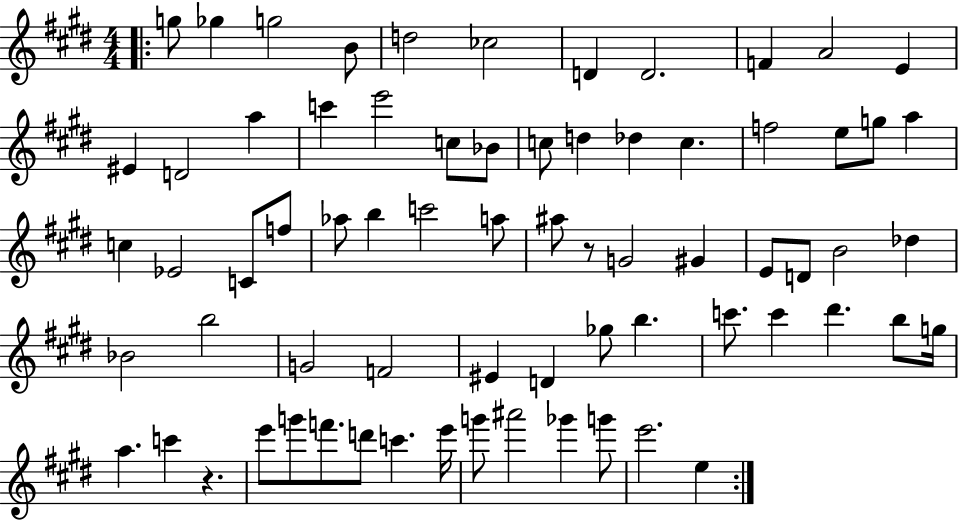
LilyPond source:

{
  \clef treble
  \numericTimeSignature
  \time 4/4
  \key e \major
  \repeat volta 2 { \bar ".|:" g''8 ges''4 g''2 b'8 | d''2 ces''2 | d'4 d'2. | f'4 a'2 e'4 | \break eis'4 d'2 a''4 | c'''4 e'''2 c''8 bes'8 | c''8 d''4 des''4 c''4. | f''2 e''8 g''8 a''4 | \break c''4 ees'2 c'8 f''8 | aes''8 b''4 c'''2 a''8 | ais''8 r8 g'2 gis'4 | e'8 d'8 b'2 des''4 | \break bes'2 b''2 | g'2 f'2 | eis'4 d'4 ges''8 b''4. | c'''8. c'''4 dis'''4. b''8 g''16 | \break a''4. c'''4 r4. | e'''8 g'''8 f'''8. d'''8 c'''4. e'''16 | g'''8 ais'''2 ges'''4 g'''8 | e'''2. e''4 | \break }
}